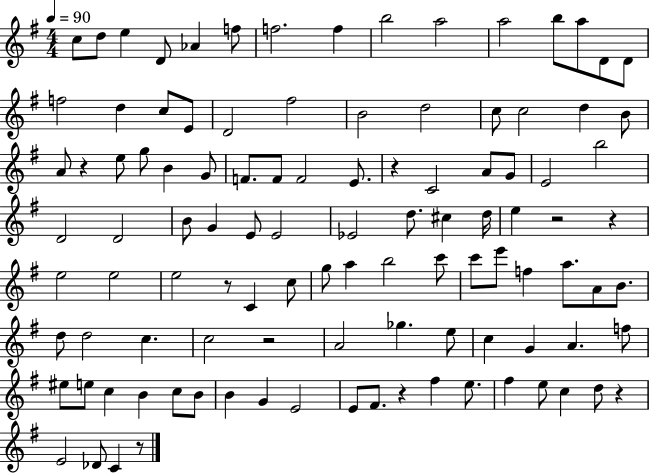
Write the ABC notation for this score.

X:1
T:
M:4/4
L:1/8
Q:1/4=90
K:G
c d e2 D _A2 =f | =f6 =f2 | b4 a4 | a4 b a D D |
=f4 d2 c E | D4 f4 | B4 d4 | c c4 d2 B |
A z2 e g B2 G | =F3/2 =F =F4 E3/2 | z2 C4 A G | E4 b4 |
D4 D4 | B G2 E E4 | _E4 d3/2 ^c2 d/2 | e2 z4 z2 |
e4 e4 | e4 z C2 c | g a2 b4 c' | c' e' =f2 a3/2 A B3/2 |
d d4 c3 | c4 z4 | A4 _g3 e | c2 G2 A3 =f |
^e =e c2 B2 c B | B2 G2 E4 | E F3/2 z2 f2 e3/2 | f2 e c2 d z2 |
E4 _D C2 z |]